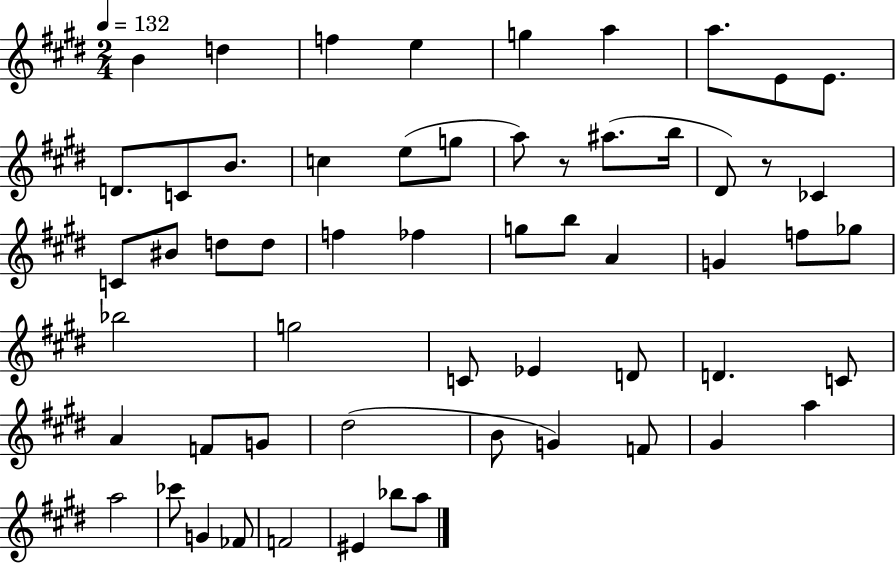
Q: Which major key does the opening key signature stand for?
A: E major